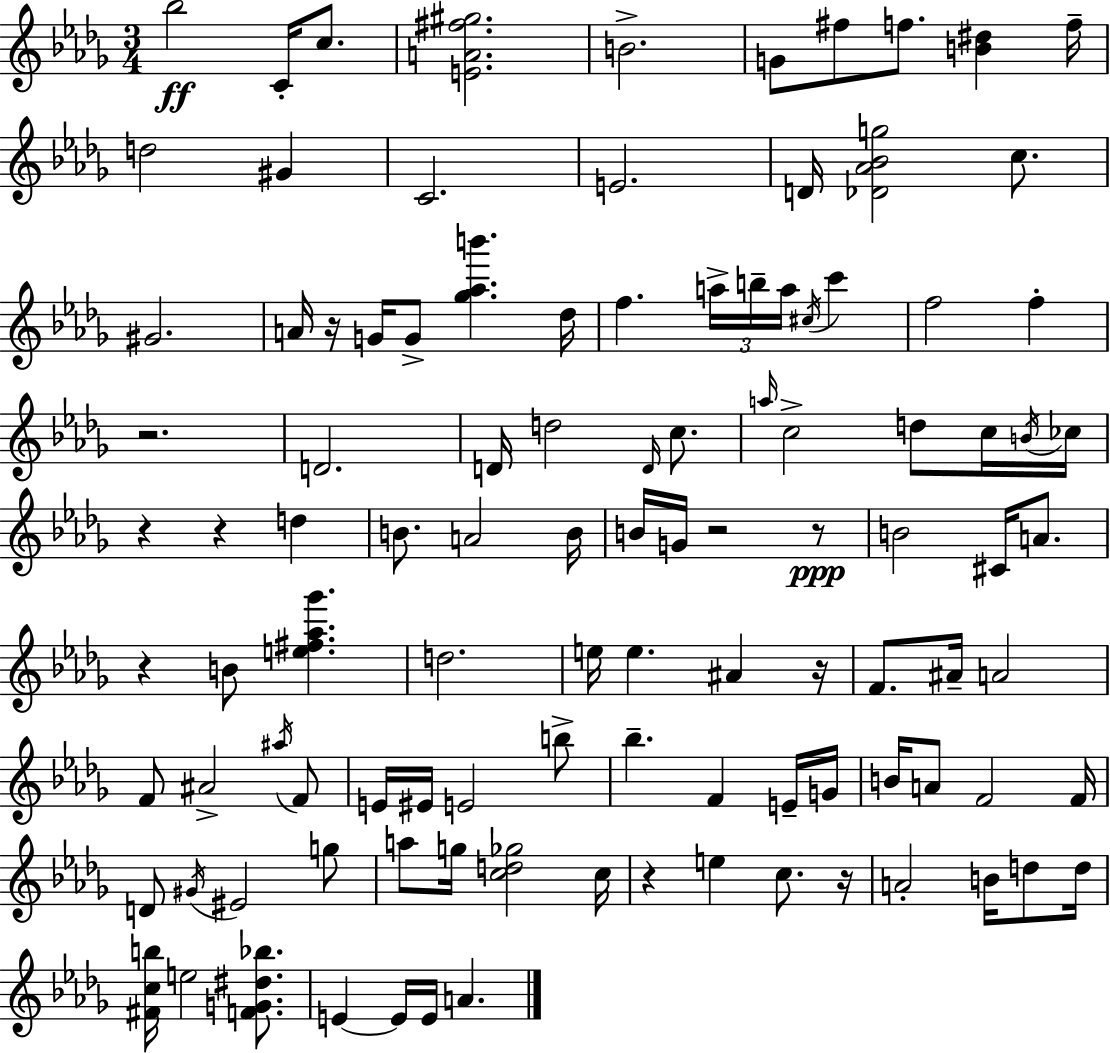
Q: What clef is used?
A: treble